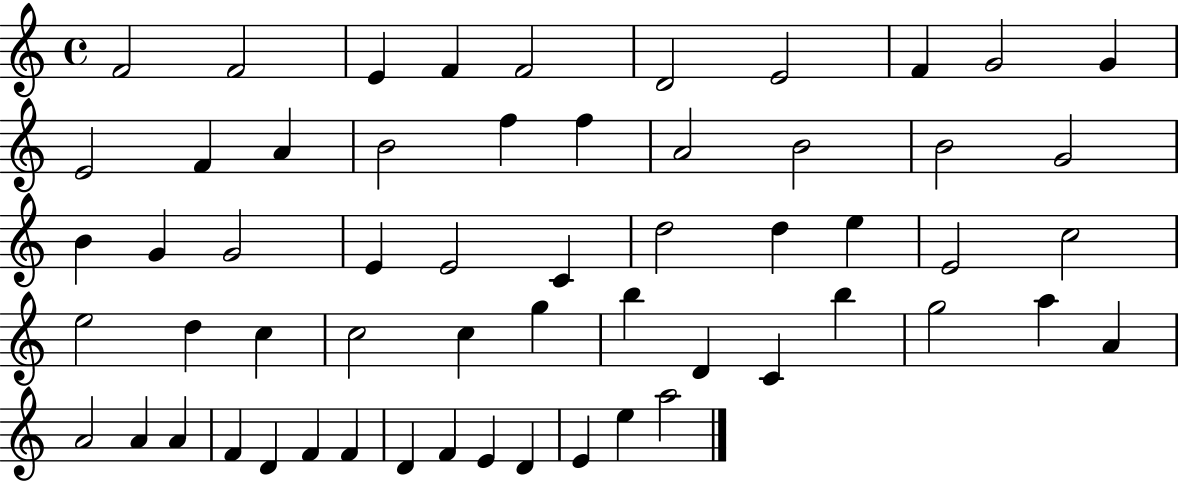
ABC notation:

X:1
T:
M:C
L:1/8
K:C
F4 F4 | E2 F2 F4 | D4 E4 | F2 G4 G2 |
E4 F2 A2 | B4 f2 f2 | A4 B4 | B4 G4 |
B2 G2 G4 | E2 E4 C2 | d4 d2 e2 | E4 c4 |
e4 d2 c2 | c4 c2 g2 | b2 D2 C2 b2 | g4 a2 A2 |
A4 A2 A2 | F2 D2 F2 F2 | D2 F2 E2 D2 | E2 e2 a4 |]